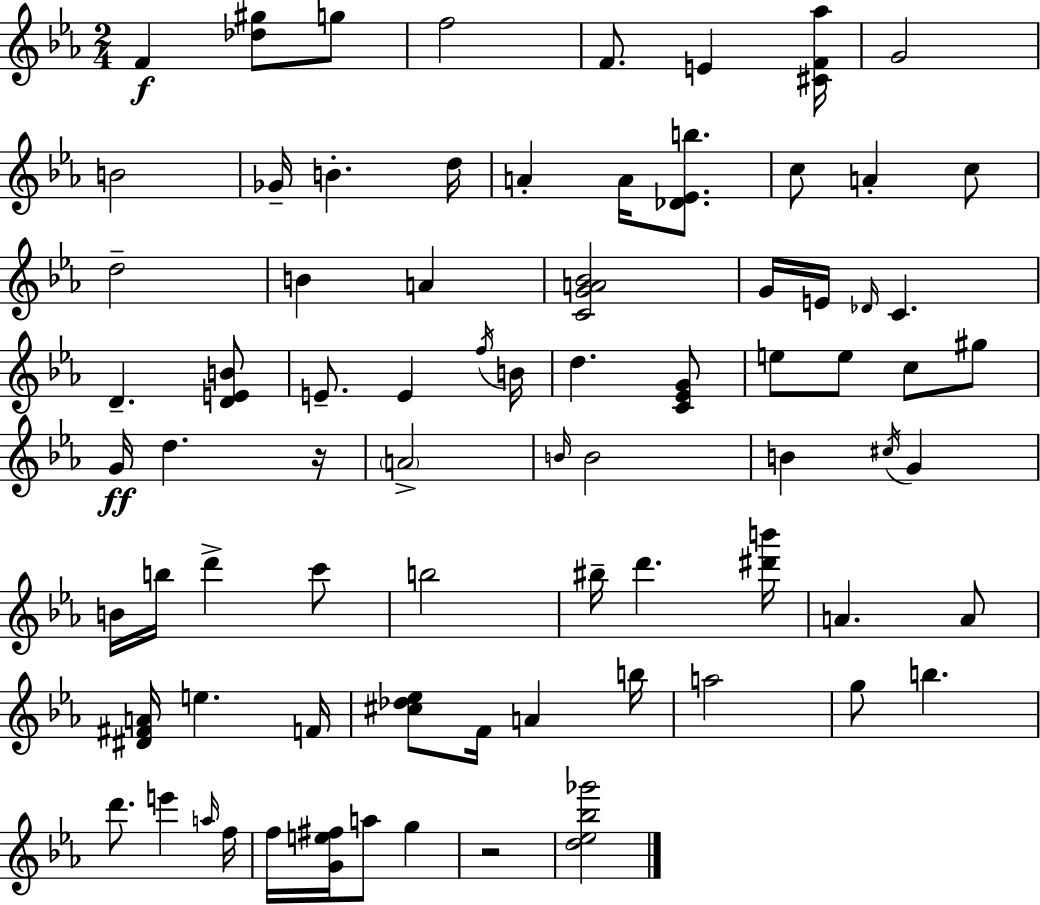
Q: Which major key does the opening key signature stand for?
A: Eb major